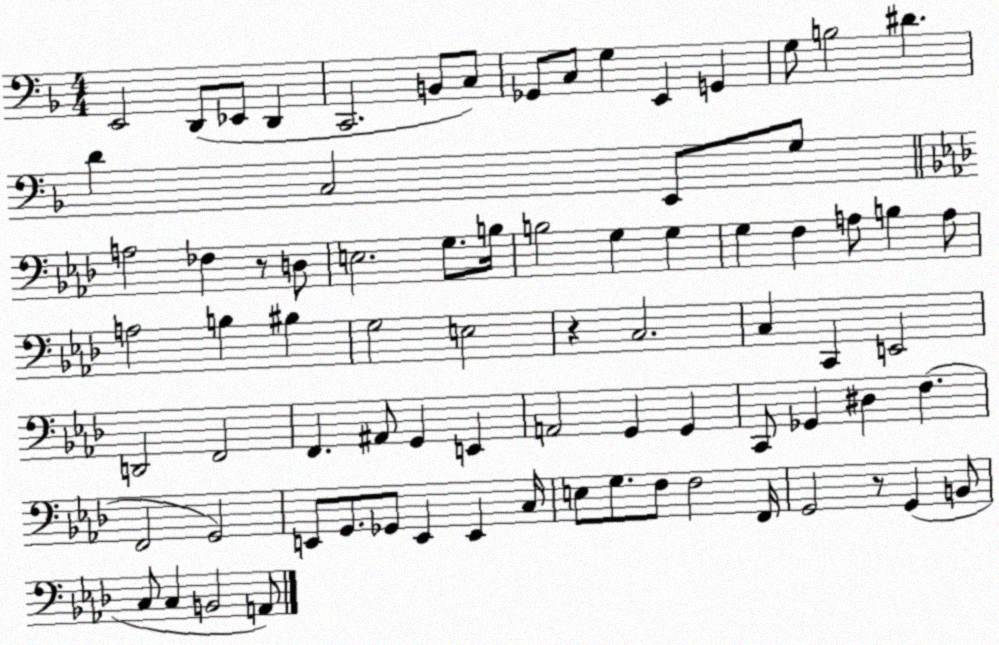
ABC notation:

X:1
T:
M:4/4
L:1/8
K:F clef=bass
E,,4 (D,, _E,, D,,2 | C,,6 =B,, C,) | _G,, C, =G,2 E,,2 =G,,2 | G, =B,4 ^D3 |
D2 C,4 E,, G, ||
K:Fm clef=bass
=A,4 _F,2 z =D, | =E,6 G,3/2 =B,/2 | =B,4 G,2 G,2 | G,2 F,2 =A, =B,2 =A, |
=A,4 =B,2 ^B,2 | G,4 =E,4 | z2 C,6 | C,2 C,,2 =E,,4 |
=D,,4 F,,4 | F,,3 ^A,, G,,2 =E,,2 | =A,,4 G,,2 G,,2 | C,, _G,,2 ^D,2 (F,3 |
F,,4 G,,4) | =E,, G,,3/2 _G,, =E,,2 =E,,2 C,/2 | =E, G,3/2 F, F,4 F,,/2 | G,,4 z (G,,2 =B,, |
C, C,2 =B,,4 =A,,) |]